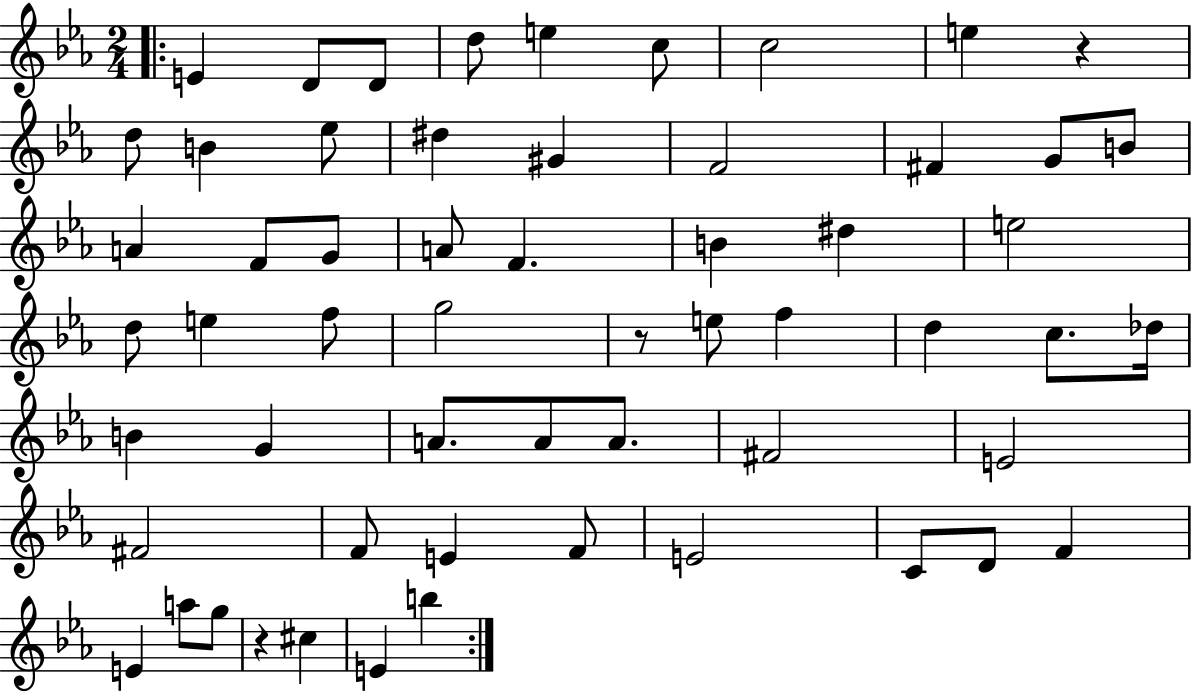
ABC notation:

X:1
T:
M:2/4
L:1/8
K:Eb
|: =E2 D D | d =e2 c | c4 | =e2 z2 |
d =B2 e | ^d2 ^G2 | F4 | ^F2 G =B |
=A2 F G | =A F3 | =B2 ^d2 | =e4 |
d =e2 f | g4 | z =e f2 | d2 c3/2 _d/2 |
=B2 G2 | =A3/2 =A =A3/2 | ^F4 | =E4 |
^F4 | F =E2 F | =E4 | C D F2 |
=E2 =a g | z2 ^c2 | =E2 =b2 :|